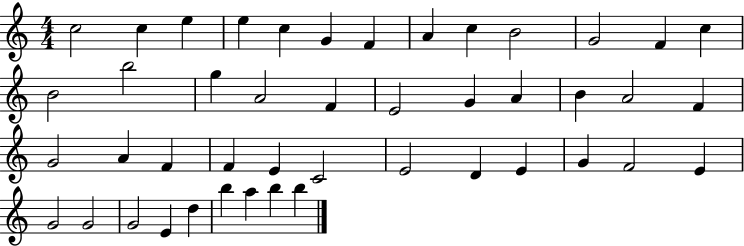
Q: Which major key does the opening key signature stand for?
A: C major